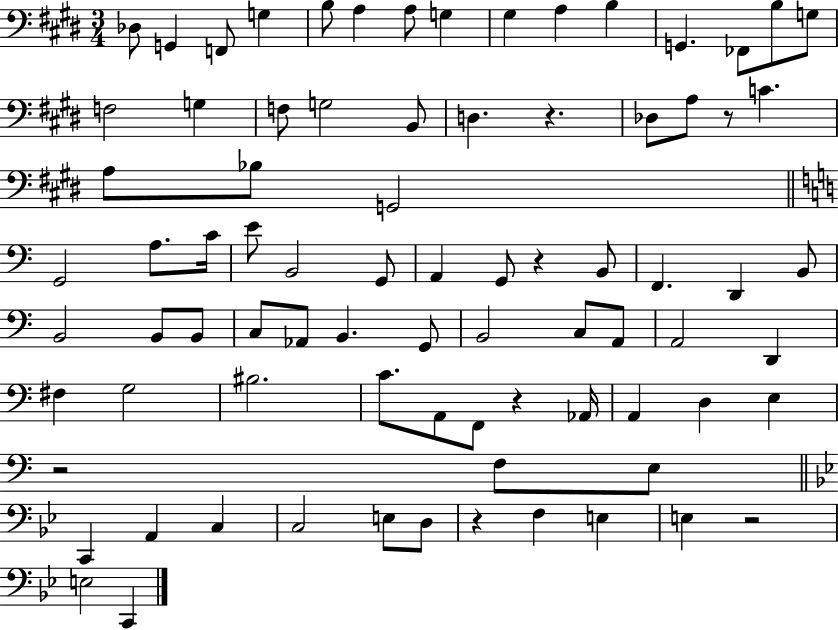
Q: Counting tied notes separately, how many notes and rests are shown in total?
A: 81